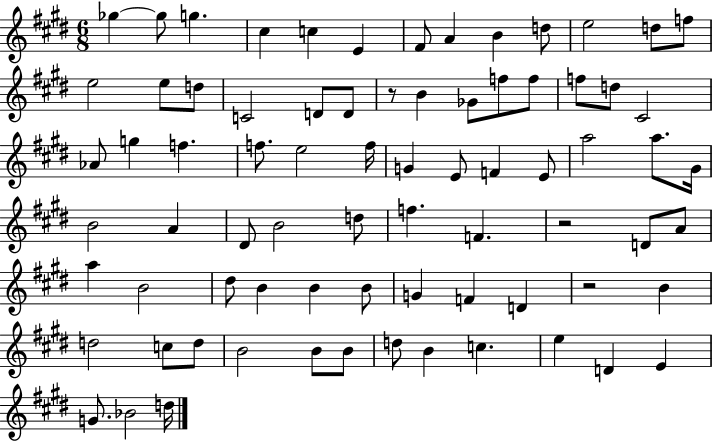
Gb5/q Gb5/e G5/q. C#5/q C5/q E4/q F#4/e A4/q B4/q D5/e E5/h D5/e F5/e E5/h E5/e D5/e C4/h D4/e D4/e R/e B4/q Gb4/e F5/e F5/e F5/e D5/e C#4/h Ab4/e G5/q F5/q. F5/e. E5/h F5/s G4/q E4/e F4/q E4/e A5/h A5/e. G#4/s B4/h A4/q D#4/e B4/h D5/e F5/q. F4/q. R/h D4/e A4/e A5/q B4/h D#5/e B4/q B4/q B4/e G4/q F4/q D4/q R/h B4/q D5/h C5/e D5/e B4/h B4/e B4/e D5/e B4/q C5/q. E5/q D4/q E4/q G4/e. Bb4/h D5/s